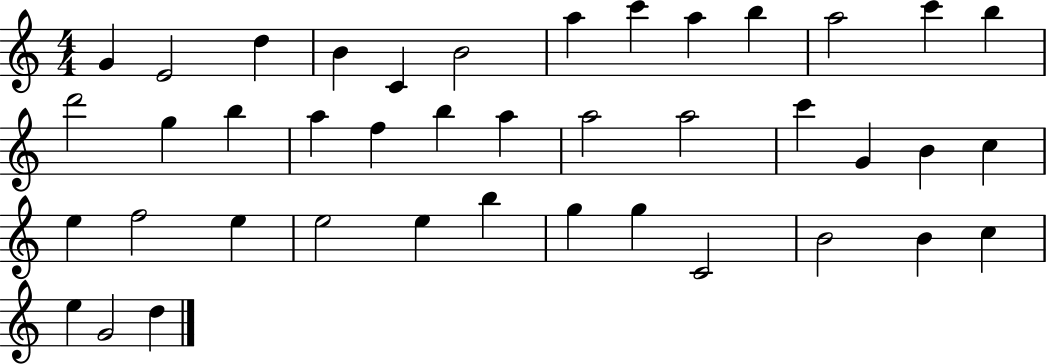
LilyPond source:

{
  \clef treble
  \numericTimeSignature
  \time 4/4
  \key c \major
  g'4 e'2 d''4 | b'4 c'4 b'2 | a''4 c'''4 a''4 b''4 | a''2 c'''4 b''4 | \break d'''2 g''4 b''4 | a''4 f''4 b''4 a''4 | a''2 a''2 | c'''4 g'4 b'4 c''4 | \break e''4 f''2 e''4 | e''2 e''4 b''4 | g''4 g''4 c'2 | b'2 b'4 c''4 | \break e''4 g'2 d''4 | \bar "|."
}